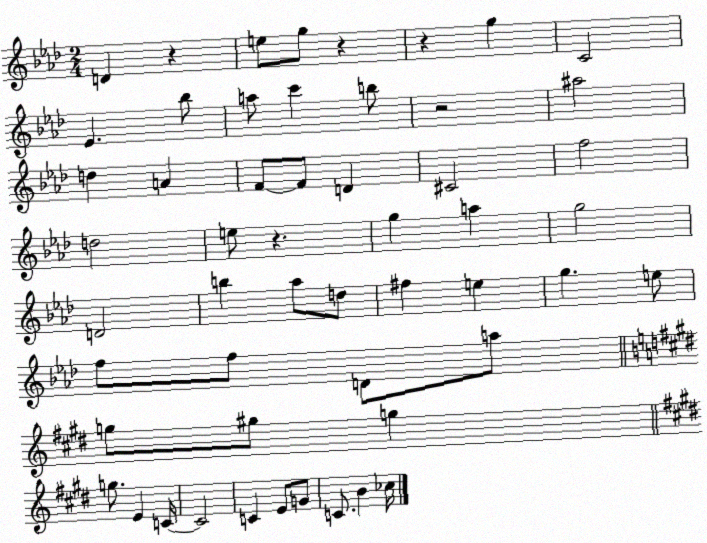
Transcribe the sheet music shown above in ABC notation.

X:1
T:
M:2/4
L:1/8
K:Ab
=D2 z2 | =e g z2 | z2 g2 | C4 |
E3 b | =a c'2 =b | z4 | ^a4 |
=d2 =A2 | F- F =D2 | ^C4 | f4 |
=d4 | =e z3 | g2 =a2 | g4 |
=D4 | =b2 a =d | ^f2 =e2 | g3 =e |
f f =D =a ||
K:E
=g ^g =g2 ||
K:E
=g3/2 E2 =C/2- | =C4 | =C2 E =G | =C3/2 B2 _c/2 |]